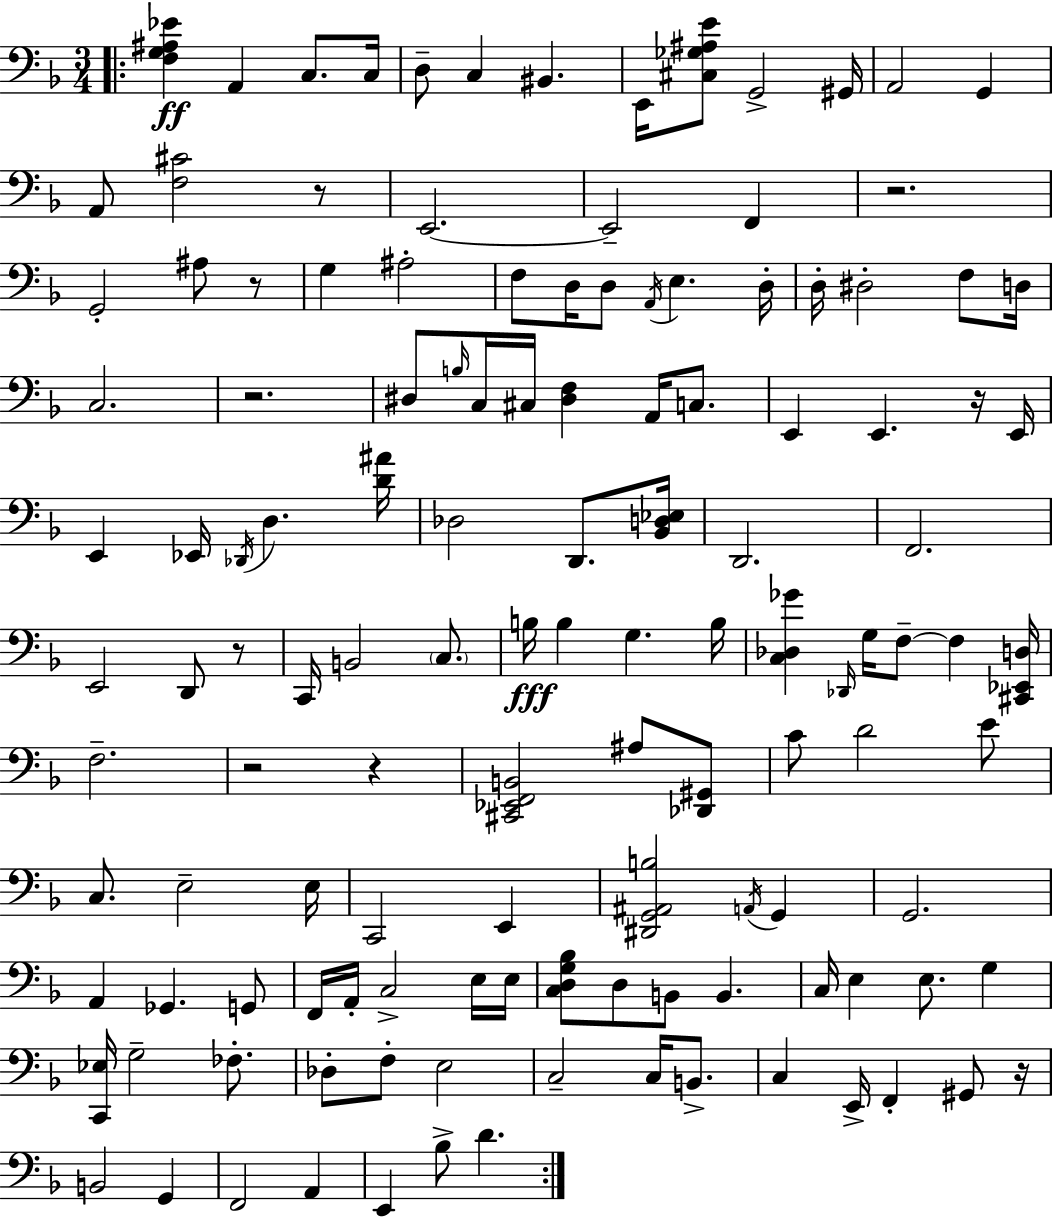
X:1
T:
M:3/4
L:1/8
K:Dm clef=bass
|: !ff![F,G,^A,_E]2 =A,,2 C,3/2 C,/2 | !tenuto!D, C,2 ^B,,3 | E,,/2 [^C,_G,^A,E] !accent!=G,,4 ^G,,/2 | A,,4 G,,2 |
A,, [F,^C]4 z | E,,6- | !tenuto!E,,4 F,,2 | z6 |
.G,,4 ^A, z | G,2 .^A,4 | F, D,/2 D, {/A,,/2} E,3 .D,/2 | .D,/2 .^D,4 F, =D,/2 |
C,6 | z6 | ^D, {=B,/2} C,/2 ^C,/2 [^D,F,]2 A,,/2 =C,3/2 | E,,2 E,,3 z/2 E,,/2 |
E,,2 _E,,/2 {/_D,,/2} =D,3 [=D^A]/2 | _D,4 =D,,3/2 [B,,=D,_E,]/2 | D,,6 | F,,6 |
E,,4 D,, z | C,,/2 =B,,4 C,3/2 | !fff!=B,/2 =B,2 G,3 =B,/2 | [C,_D,_G]2 {_D,,/2} =G,/2 !tenuto!F,- F,2 [^C,,_E,,=D,]/2 |
!tenuto!F,6 | z4 z2 | [^C,,_E,,F,,=B,,]4 ^A, [_D,,^G,,] | C D4 E |
C,3/2 !tenuto!E,4 E,/2 | C,,4 E,,2 | [^D,,G,,^A,,=B,]4 {/=A,,/2} G,,2 | G,,6 |
A,,2 _G,,3 =G,, | F,,/2 .A,,/2 !accent!C,4 E,/2 E,/2 | [C,D,G,B,] D, =B,, =B,,3 | C,/2 E,2 E,3/2 G,2 |
[C,,_E,]/2 !tenuto!G,4 ._F,3/2 | ._D, .F, E,4 | !tenuto!C,4 C,/2 !accent!=B,,3/2 | C,2 !accent!E,,/2 .F,,2 ^G,, z/2 |
=B,,4 G,,2 | F,,4 A,,2 | E,,2 !accent!B, D3 :|